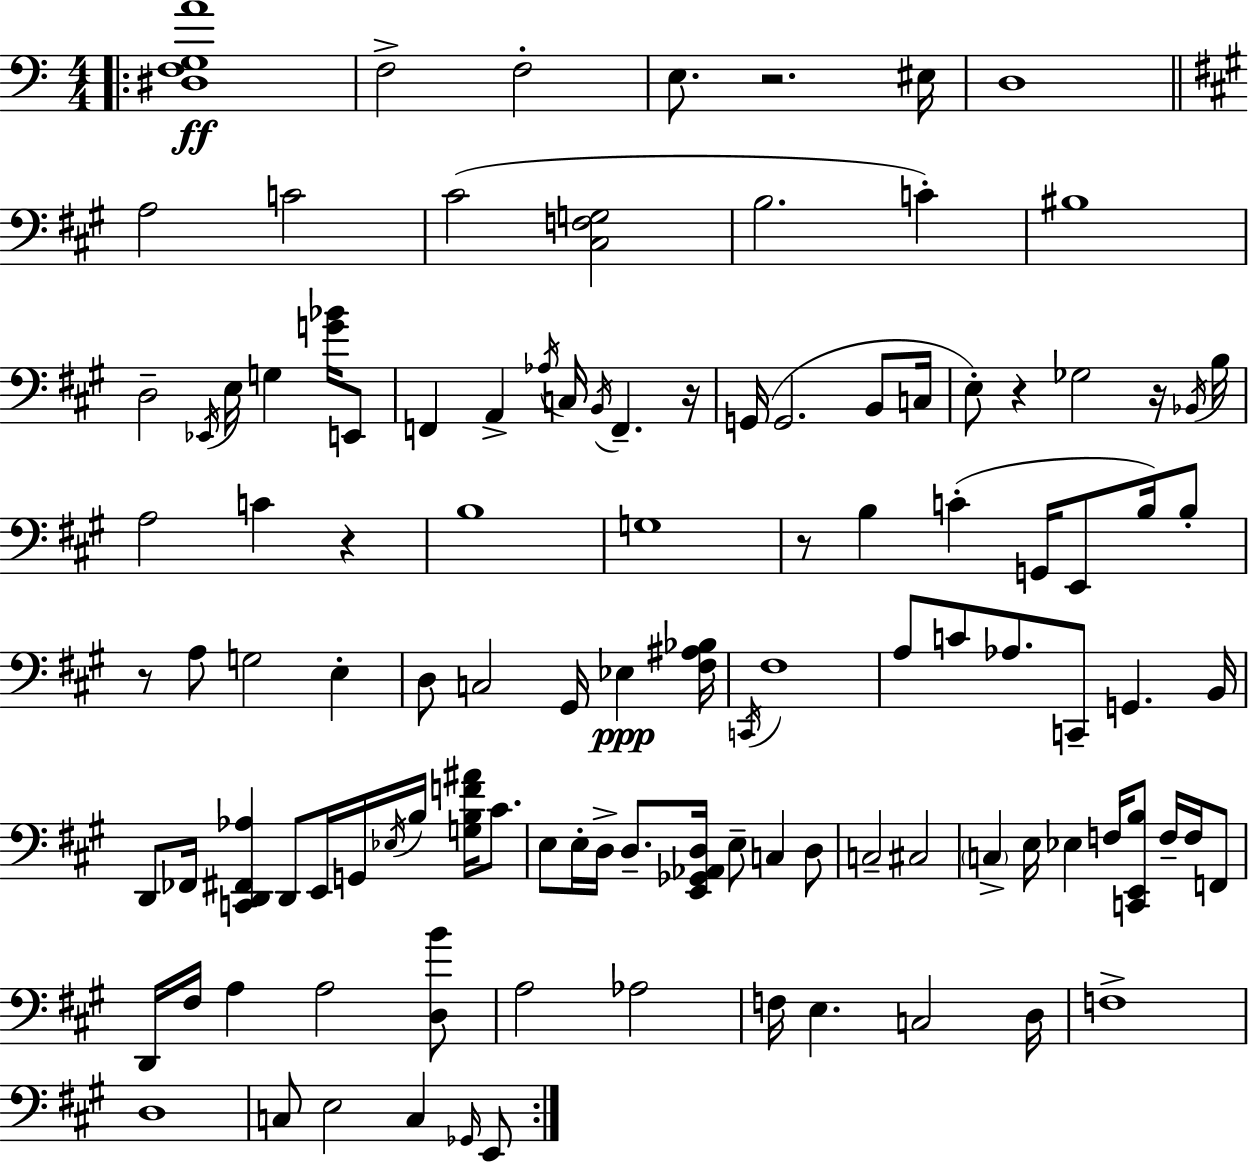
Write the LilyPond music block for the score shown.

{
  \clef bass
  \numericTimeSignature
  \time 4/4
  \key c \major
  \repeat volta 2 { \bar ".|:" <dis f g a'>1\ff | f2-> f2-. | e8. r2. eis16 | d1 | \break \bar "||" \break \key a \major a2 c'2 | cis'2( <cis f g>2 | b2. c'4-.) | bis1 | \break d2-- \acciaccatura { ees,16 } e16 g4 <g' bes'>16 e,8 | f,4 a,4-> \acciaccatura { aes16 } c16 \acciaccatura { b,16 } f,4.-- r16 | g,16( g,2. b,8 c16 | e8-.) r4 ges2 r16 \acciaccatura { bes,16 } b16 | \break a2 c'4 r4 | b1 | g1 | r8 b4 c'4-.( g,16 e,8 b16) b8-. | \break r8 a8 g2 e4-. | d8 c2 gis,16 ees4\ppp <fis ais bes>16 | \acciaccatura { c,16 } fis1 | a8 c'8 aes8. c,8-- g,4. b,16 | \break d,8 fes,16 <c, d, fis, aes>4 d,8 e,16 g,16 \acciaccatura { ees16 } b16 <g b f' ais'>16 cis'8. | e8 e16-. d16-> d8.-- <e, ges, aes, d>16 e8-- c4 d8 | c2-- cis2 | \parenthesize c4-> e16 ees4 f16 <c, e, b>8 f16-- f16 f,8 | \break d,16 fis16 a4 a2 <d b'>8 | a2 aes2 | f16 e4. c2 d16 | f1-> | \break d1 | c8 e2 c4 \grace { ges,16 } e,8 | }
}